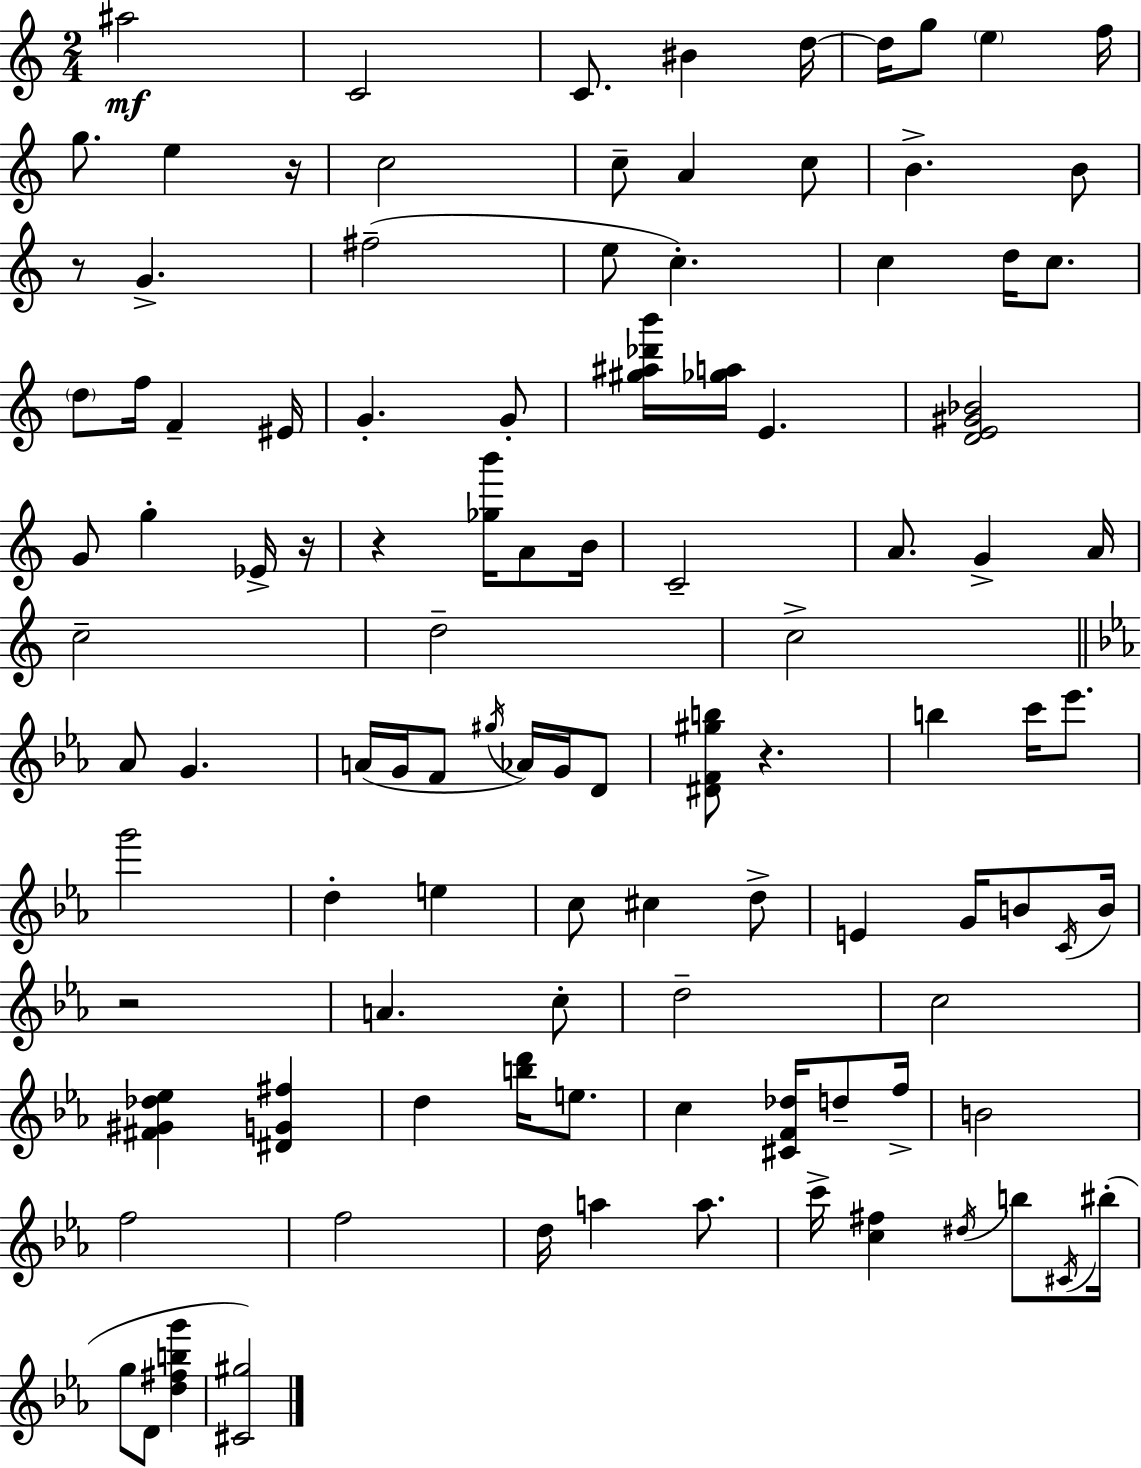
A#5/h C4/h C4/e. B#4/q D5/s D5/s G5/e E5/q F5/s G5/e. E5/q R/s C5/h C5/e A4/q C5/e B4/q. B4/e R/e G4/q. F#5/h E5/e C5/q. C5/q D5/s C5/e. D5/e F5/s F4/q E#4/s G4/q. G4/e [G#5,A#5,Db6,B6]/s [Gb5,A5]/s E4/q. [D4,E4,G#4,Bb4]/h G4/e G5/q Eb4/s R/s R/q [Gb5,B6]/s A4/e B4/s C4/h A4/e. G4/q A4/s C5/h D5/h C5/h Ab4/e G4/q. A4/s G4/s F4/e {G#5/s} Ab4/s G4/s D4/e [D#4,F4,G#5,B5]/e R/q. B5/q C6/s Eb6/e. G6/h D5/q E5/q C5/e C#5/q D5/e E4/q G4/s B4/e {C4/s} B4/s R/h A4/q. C5/e D5/h C5/h [F#4,G#4,Db5,Eb5]/q [D#4,G4,F#5]/q D5/q [B5,D6]/s E5/e. C5/q [C#4,F4,Db5]/s D5/e F5/s B4/h F5/h F5/h D5/s A5/q A5/e. C6/s [C5,F#5]/q {D#5/s} B5/e {C#4/s} B#5/s G5/e D4/e [D5,F#5,B5,G6]/q [C#4,G#5]/h